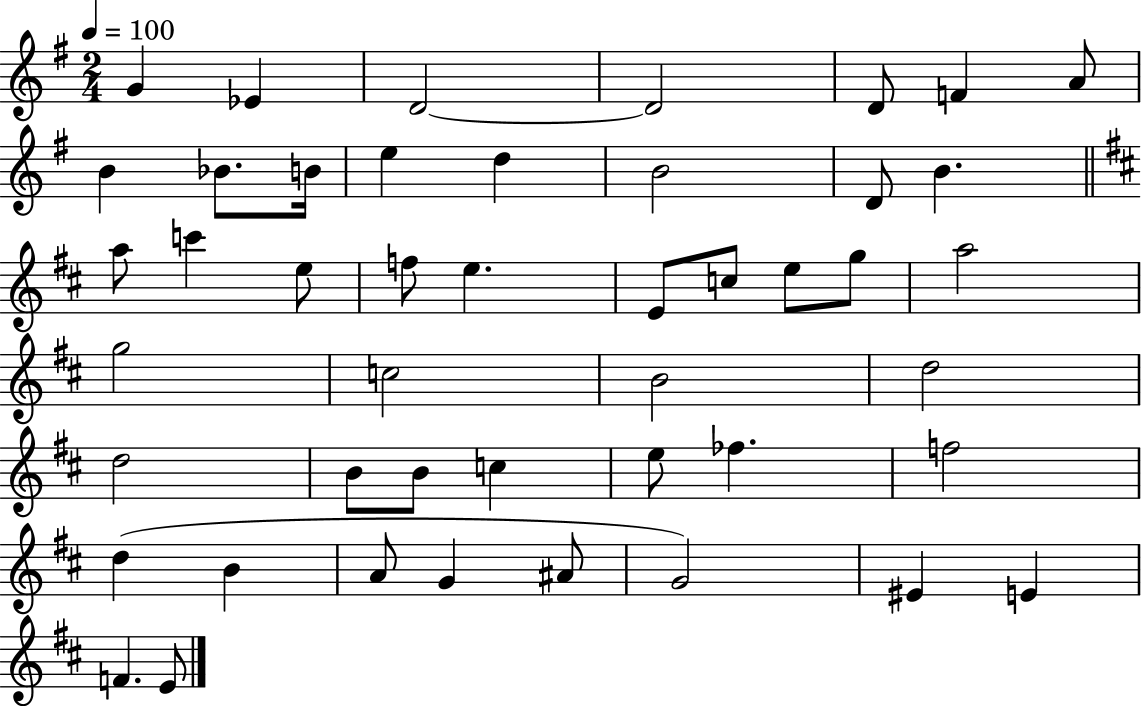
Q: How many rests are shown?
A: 0